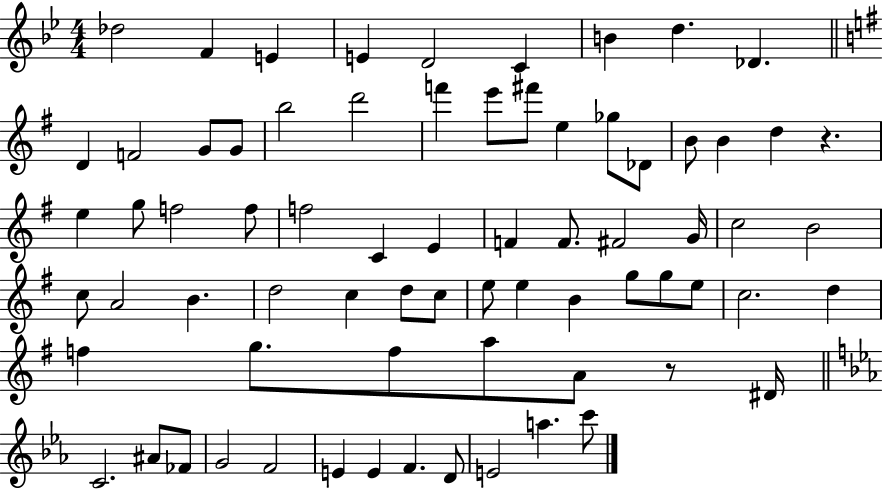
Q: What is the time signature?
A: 4/4